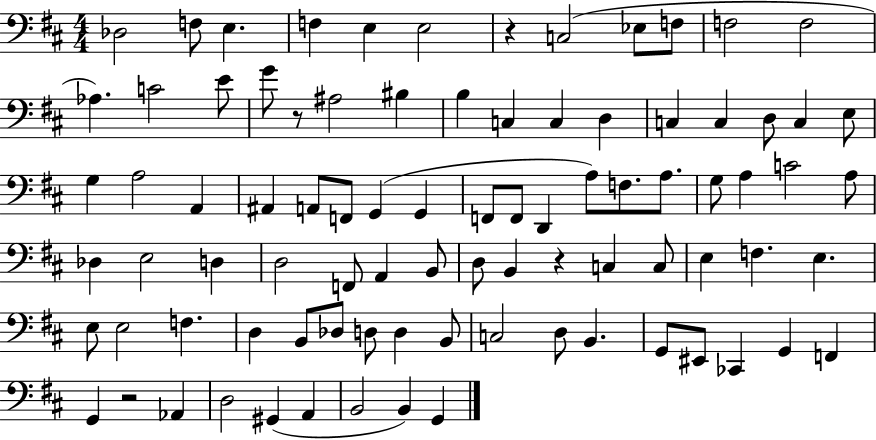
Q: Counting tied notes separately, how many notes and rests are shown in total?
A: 87